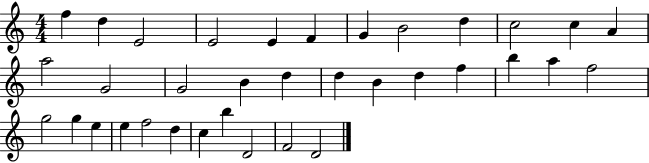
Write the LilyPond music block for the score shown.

{
  \clef treble
  \numericTimeSignature
  \time 4/4
  \key c \major
  f''4 d''4 e'2 | e'2 e'4 f'4 | g'4 b'2 d''4 | c''2 c''4 a'4 | \break a''2 g'2 | g'2 b'4 d''4 | d''4 b'4 d''4 f''4 | b''4 a''4 f''2 | \break g''2 g''4 e''4 | e''4 f''2 d''4 | c''4 b''4 d'2 | f'2 d'2 | \break \bar "|."
}